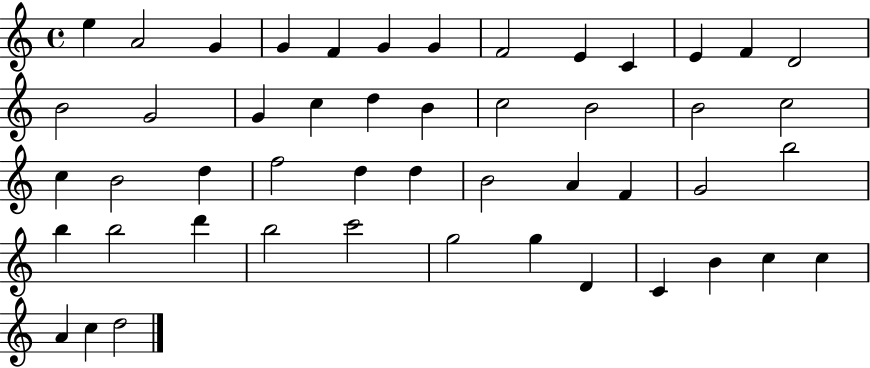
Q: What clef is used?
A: treble